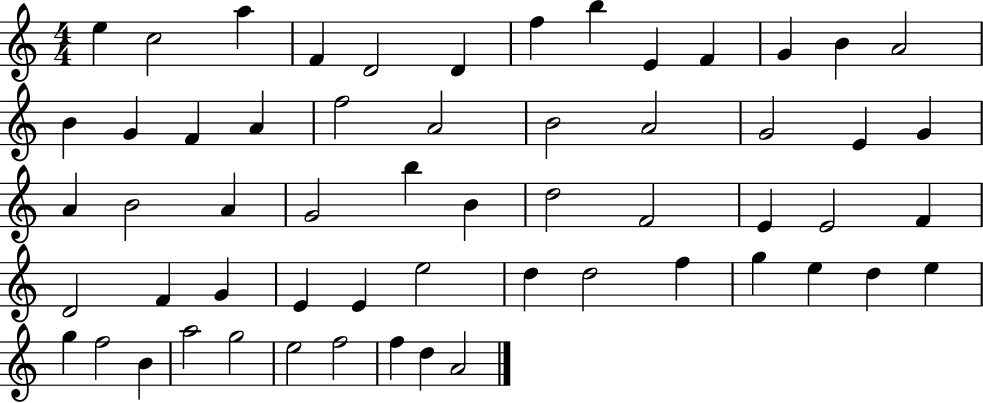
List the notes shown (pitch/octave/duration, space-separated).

E5/q C5/h A5/q F4/q D4/h D4/q F5/q B5/q E4/q F4/q G4/q B4/q A4/h B4/q G4/q F4/q A4/q F5/h A4/h B4/h A4/h G4/h E4/q G4/q A4/q B4/h A4/q G4/h B5/q B4/q D5/h F4/h E4/q E4/h F4/q D4/h F4/q G4/q E4/q E4/q E5/h D5/q D5/h F5/q G5/q E5/q D5/q E5/q G5/q F5/h B4/q A5/h G5/h E5/h F5/h F5/q D5/q A4/h